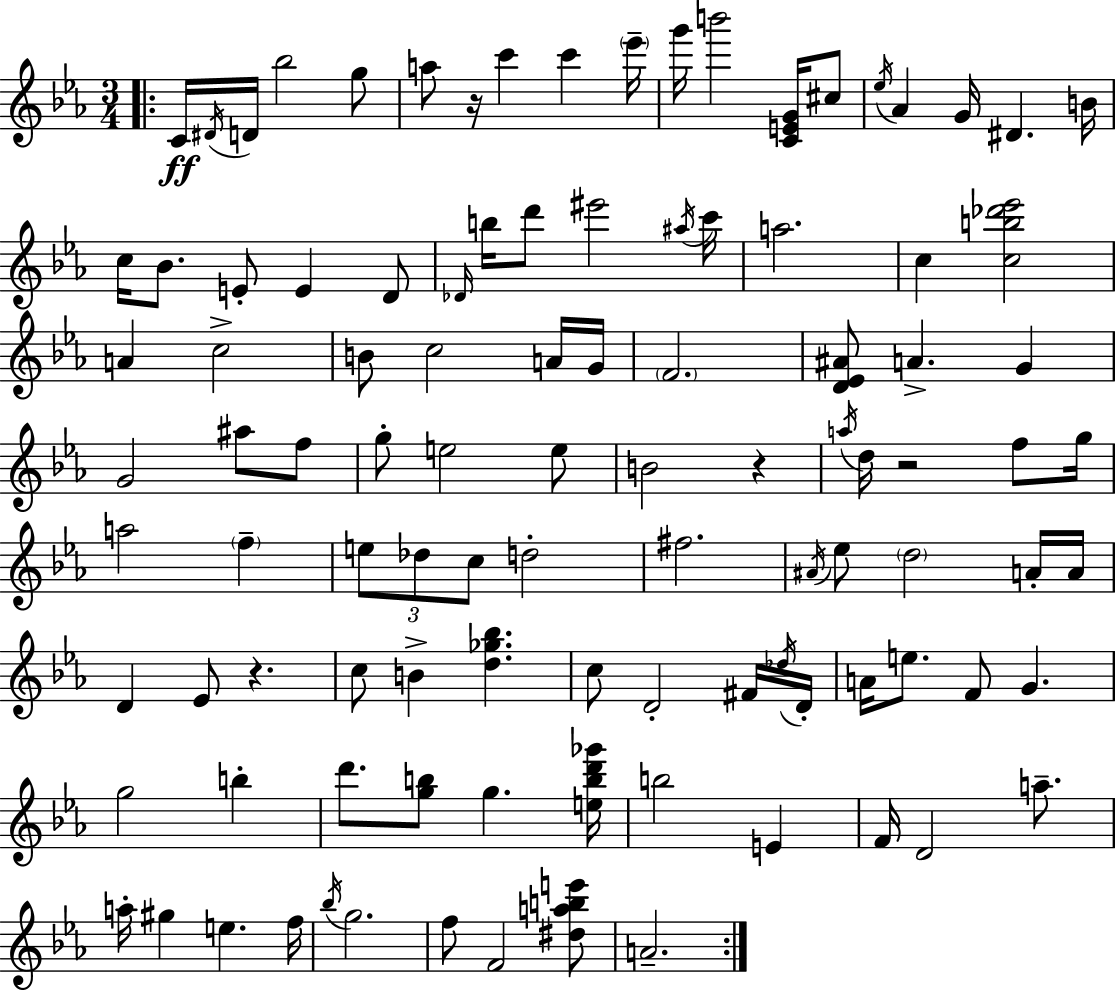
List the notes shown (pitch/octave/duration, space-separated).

C4/s {D#4/s} D4/s Bb5/h G5/e A5/e R/s C6/q C6/q Eb6/s G6/s B6/h [C4,E4,G4]/s C#5/e {Eb5/s} Ab4/q G4/s D#4/q. B4/s C5/s Bb4/e. E4/e E4/q D4/e {Db4/s} B5/s D6/e E#6/h {A#5/s} C6/s A5/h. C5/q [C5,B5,Db6,Eb6]/h A4/q C5/h B4/e C5/h A4/s G4/s F4/h. [D4,Eb4,A#4]/e A4/q. G4/q G4/h A#5/e F5/e G5/e E5/h E5/e B4/h R/q {A5/s} D5/s R/h F5/e G5/s A5/h F5/q 3(E5/e Db5/e C5/e) D5/h F#5/h. {A#4/s} Eb5/e D5/h A4/s A4/s D4/q Eb4/e R/q. C5/e B4/q [D5,Gb5,Bb5]/q. C5/e D4/h F#4/s {Db5/s} D4/s A4/s E5/e. F4/e G4/q. G5/h B5/q D6/e. [G5,B5]/e G5/q. [E5,B5,D6,Gb6]/s B5/h E4/q F4/s D4/h A5/e. A5/s G#5/q E5/q. F5/s {Bb5/s} G5/h. F5/e F4/h [D#5,A5,B5,E6]/e A4/h.